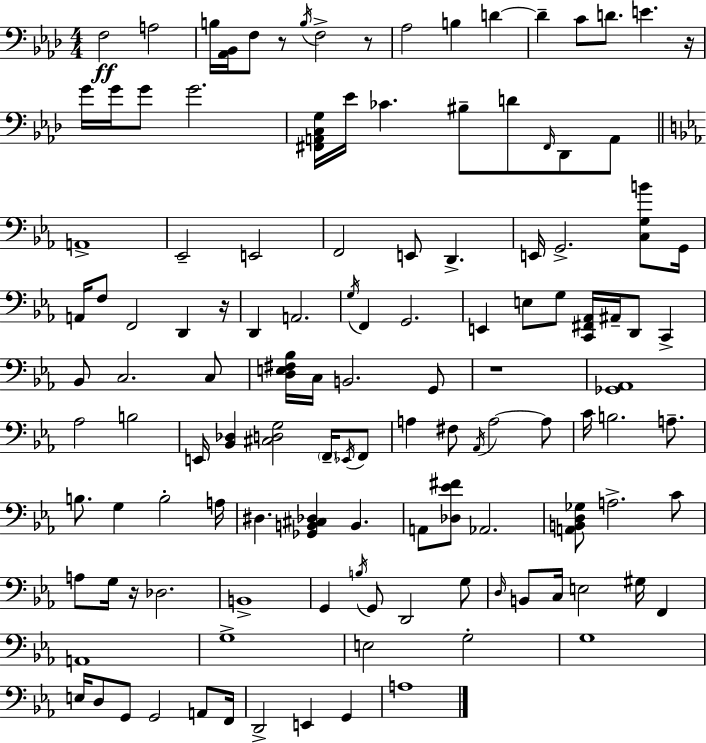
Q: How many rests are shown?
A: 6